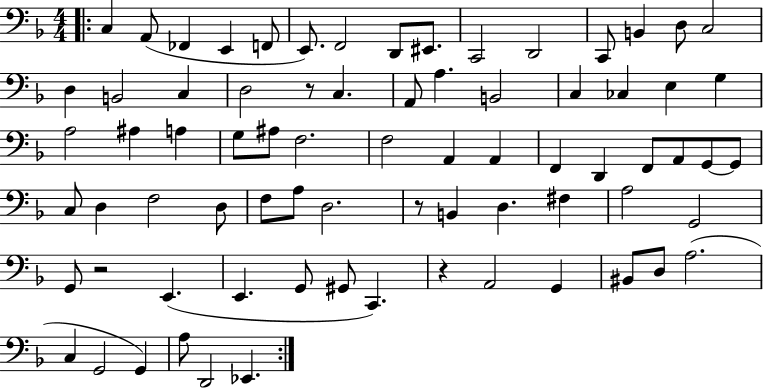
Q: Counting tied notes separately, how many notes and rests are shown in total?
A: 75